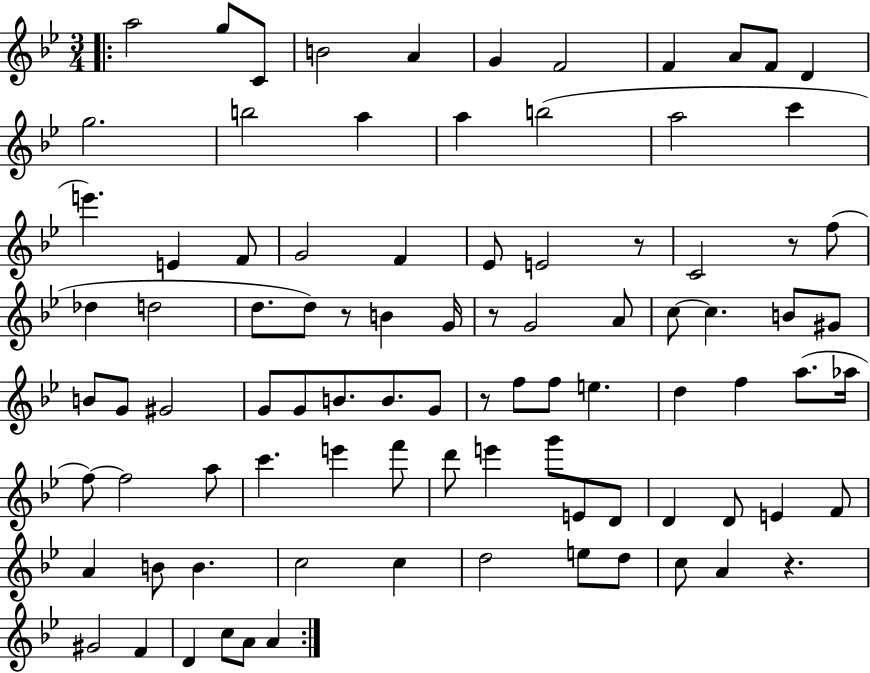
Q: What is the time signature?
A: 3/4